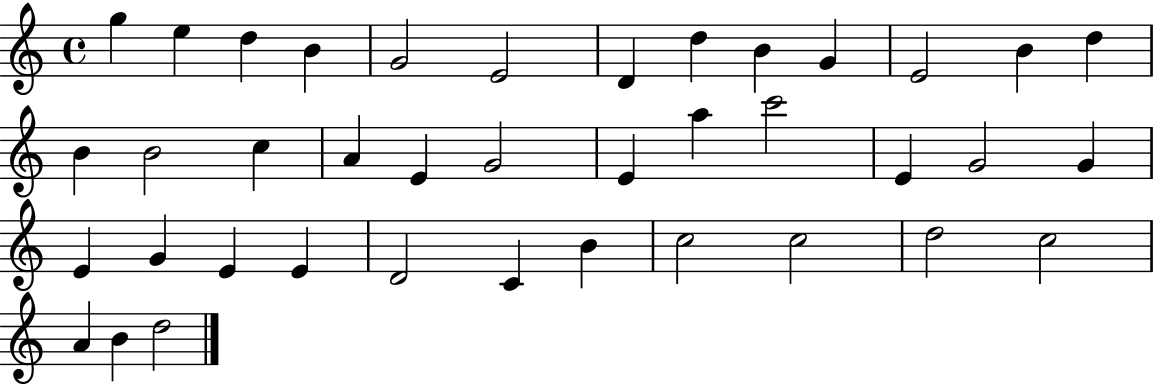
X:1
T:
M:C
L:1/8
K:C
g2 e2 d2 B2 | G4 E4 | D2 d2 B2 G2 | E4 B2 d2 |
B2 B4 c2 | A2 E2 G4 | E2 a2 c'4 | E2 G4 G2 |
E2 G2 E2 E2 | D4 C2 B2 | c4 c4 | d4 c4 |
A2 B2 d4 |]